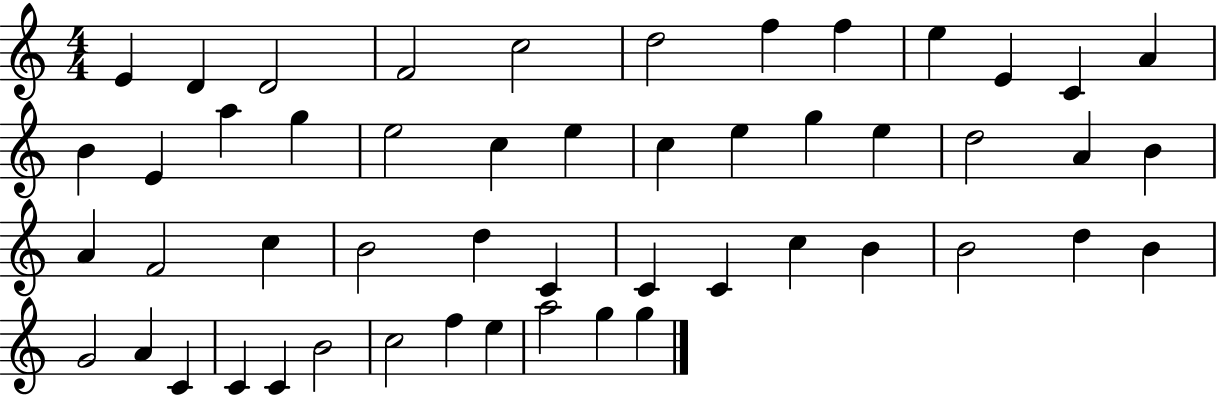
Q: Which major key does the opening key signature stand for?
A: C major